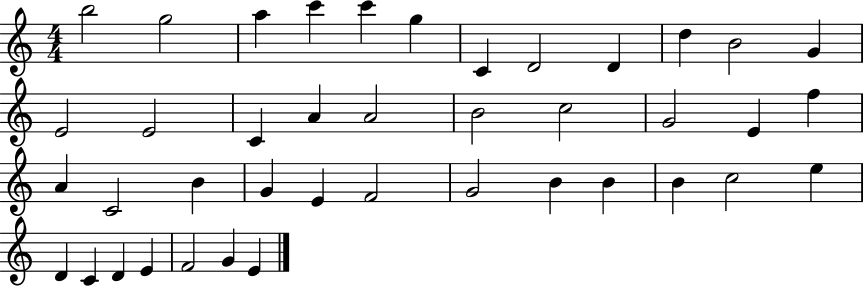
X:1
T:
M:4/4
L:1/8
K:C
b4 g4 | a2 c'2 c'2 g2 | C2 D4 D2 | d2 B4 G2 |
E4 E4 | C2 A2 A4 | B4 c4 | G4 E2 f2 |
A2 C4 B2 | G2 E2 F4 | G4 B2 B2 | B2 c4 e2 |
D2 C2 D2 E2 | F4 G2 E2 |]